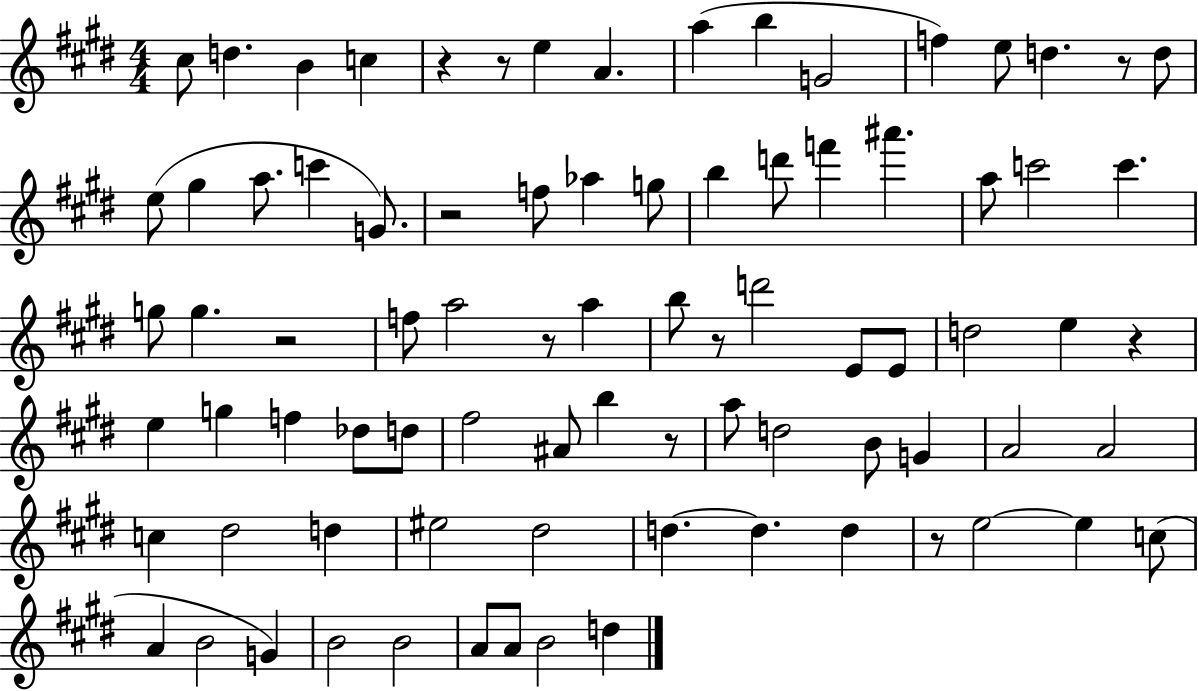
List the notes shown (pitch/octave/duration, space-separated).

C#5/e D5/q. B4/q C5/q R/q R/e E5/q A4/q. A5/q B5/q G4/h F5/q E5/e D5/q. R/e D5/e E5/e G#5/q A5/e. C6/q G4/e. R/h F5/e Ab5/q G5/e B5/q D6/e F6/q A#6/q. A5/e C6/h C6/q. G5/e G5/q. R/h F5/e A5/h R/e A5/q B5/e R/e D6/h E4/e E4/e D5/h E5/q R/q E5/q G5/q F5/q Db5/e D5/e F#5/h A#4/e B5/q R/e A5/e D5/h B4/e G4/q A4/h A4/h C5/q D#5/h D5/q E#5/h D#5/h D5/q. D5/q. D5/q R/e E5/h E5/q C5/e A4/q B4/h G4/q B4/h B4/h A4/e A4/e B4/h D5/q